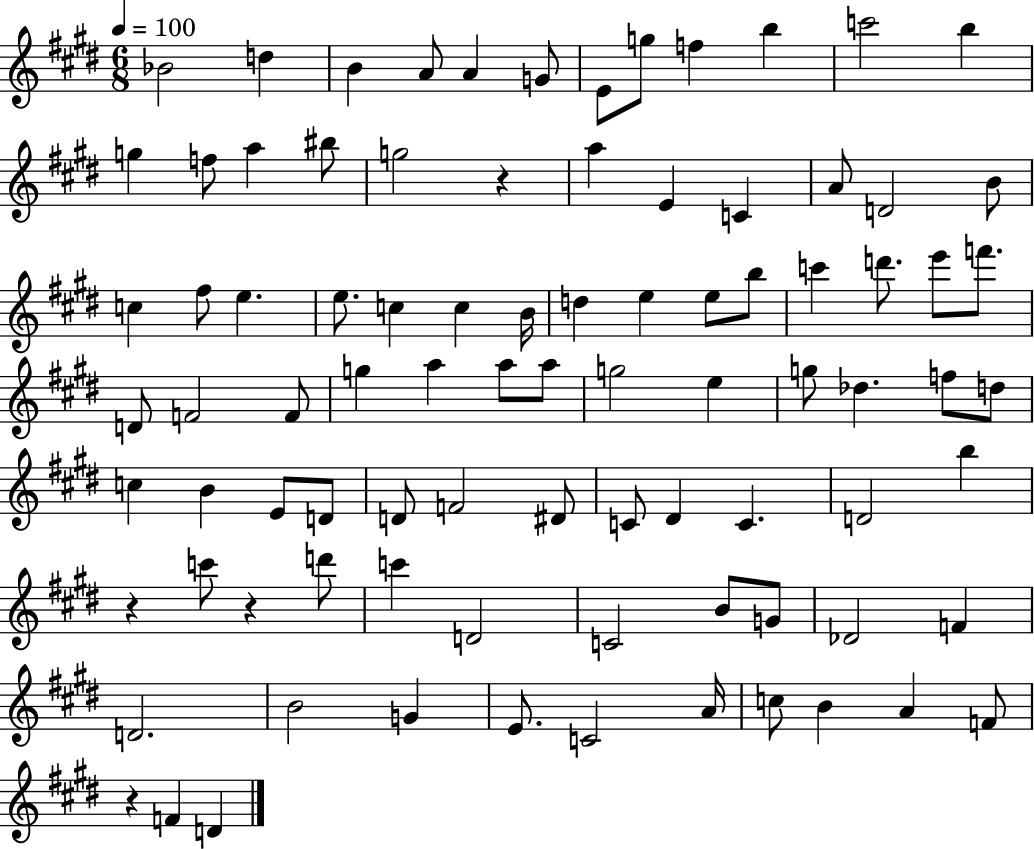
X:1
T:
M:6/8
L:1/8
Q:1/4=100
K:E
_B4 =d2 | B2 A A2 =G | E =g =f2 b2 | =c'4 b2 |
=g2 =f a2 ^b | =g4 z2 | a2 E2 =C2 | A =D4 B |
=c2 f e3 | e3/2 =c2 =c2 B/2 | =d2 e2 e b | =c'2 =d'3/2 e' =f'3/2 |
=D =F4 =F | =g2 a2 a a | =g4 e2 | =g _d3 =f =d |
=c2 B2 E =D | =D =F4 ^D | =C D2 =C3 | =D4 b2 |
z2 =c' z2 =d' | =c'2 =D4 | =C4 B =G | _D4 =F2 |
=D6 | B4 =G2 | E3/2 =C4 A/2 | =c B2 A2 =F |
z2 =F2 =D2 |]